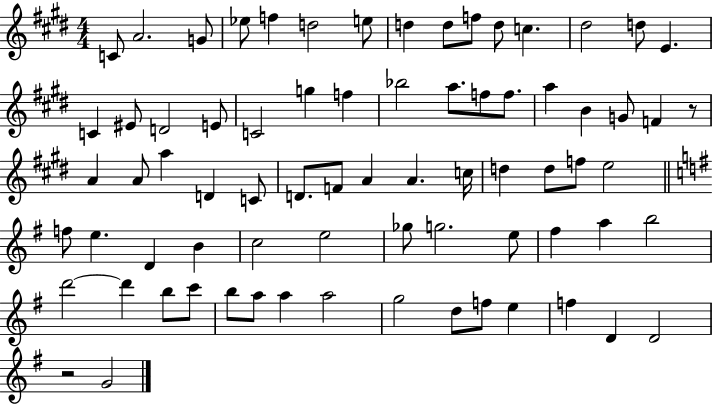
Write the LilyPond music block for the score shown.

{
  \clef treble
  \numericTimeSignature
  \time 4/4
  \key e \major
  c'8 a'2. g'8 | ees''8 f''4 d''2 e''8 | d''4 d''8 f''8 d''8 c''4. | dis''2 d''8 e'4. | \break c'4 eis'8 d'2 e'8 | c'2 g''4 f''4 | bes''2 a''8. f''8 f''8. | a''4 b'4 g'8 f'4 r8 | \break a'4 a'8 a''4 d'4 c'8 | d'8. f'8 a'4 a'4. c''16 | d''4 d''8 f''8 e''2 | \bar "||" \break \key g \major f''8 e''4. d'4 b'4 | c''2 e''2 | ges''8 g''2. e''8 | fis''4 a''4 b''2 | \break d'''2~ d'''4 b''8 c'''8 | b''8 a''8 a''4 a''2 | g''2 d''8 f''8 e''4 | f''4 d'4 d'2 | \break r2 g'2 | \bar "|."
}